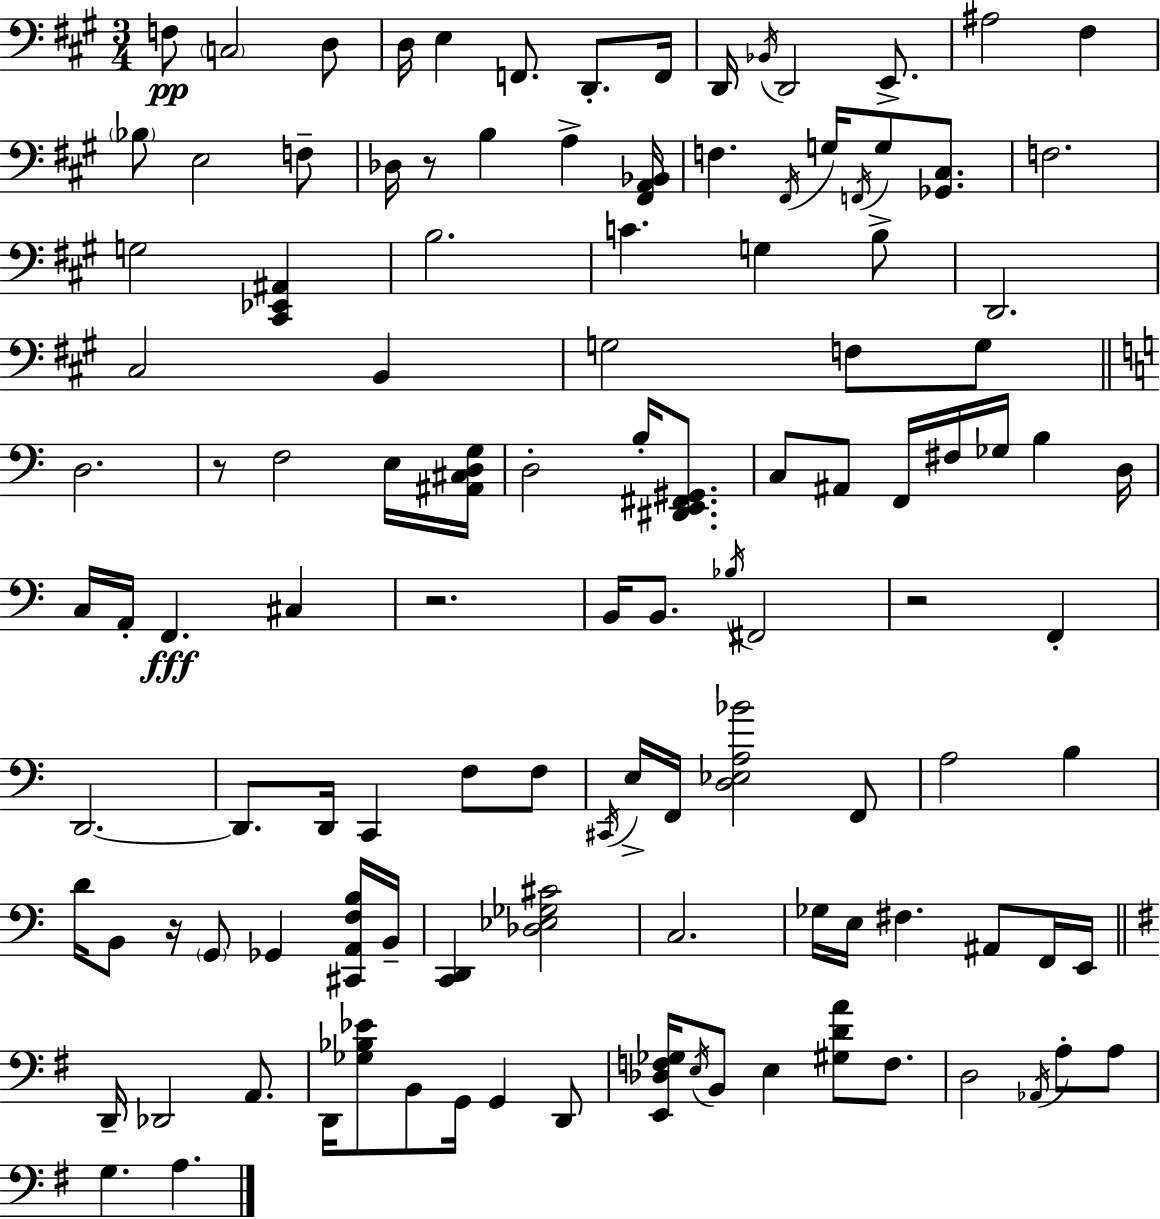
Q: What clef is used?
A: bass